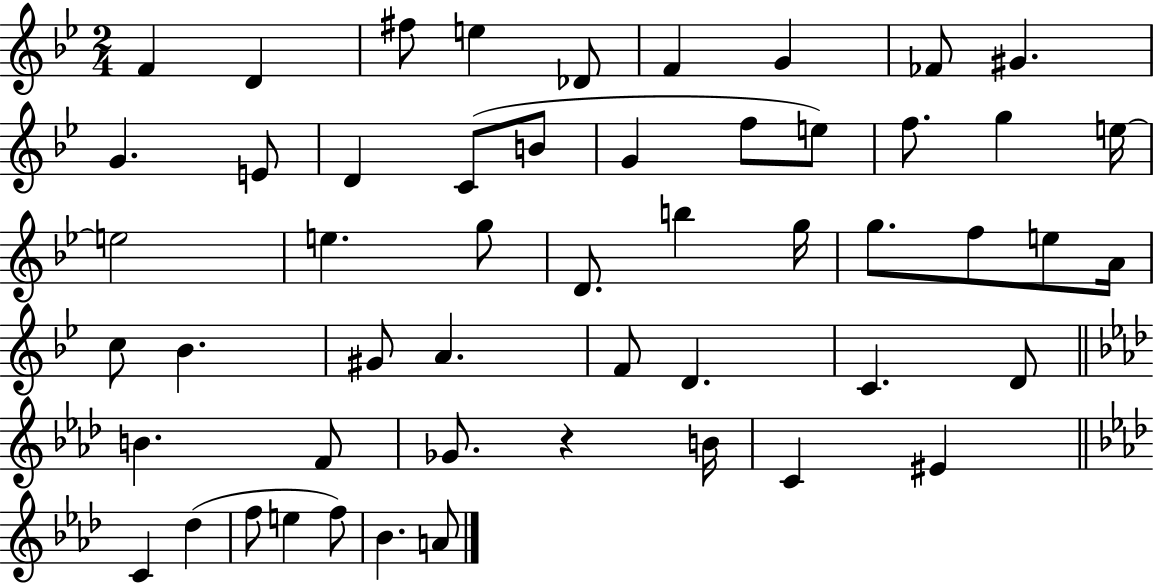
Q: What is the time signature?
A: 2/4